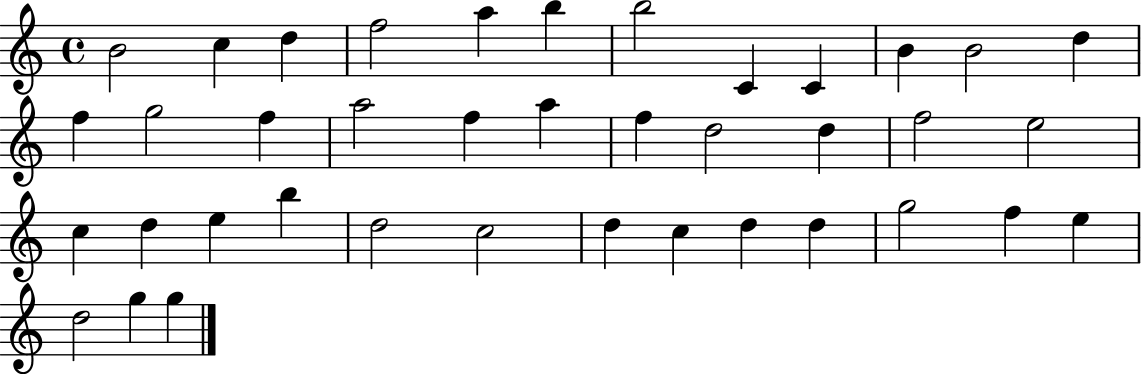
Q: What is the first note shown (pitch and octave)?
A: B4